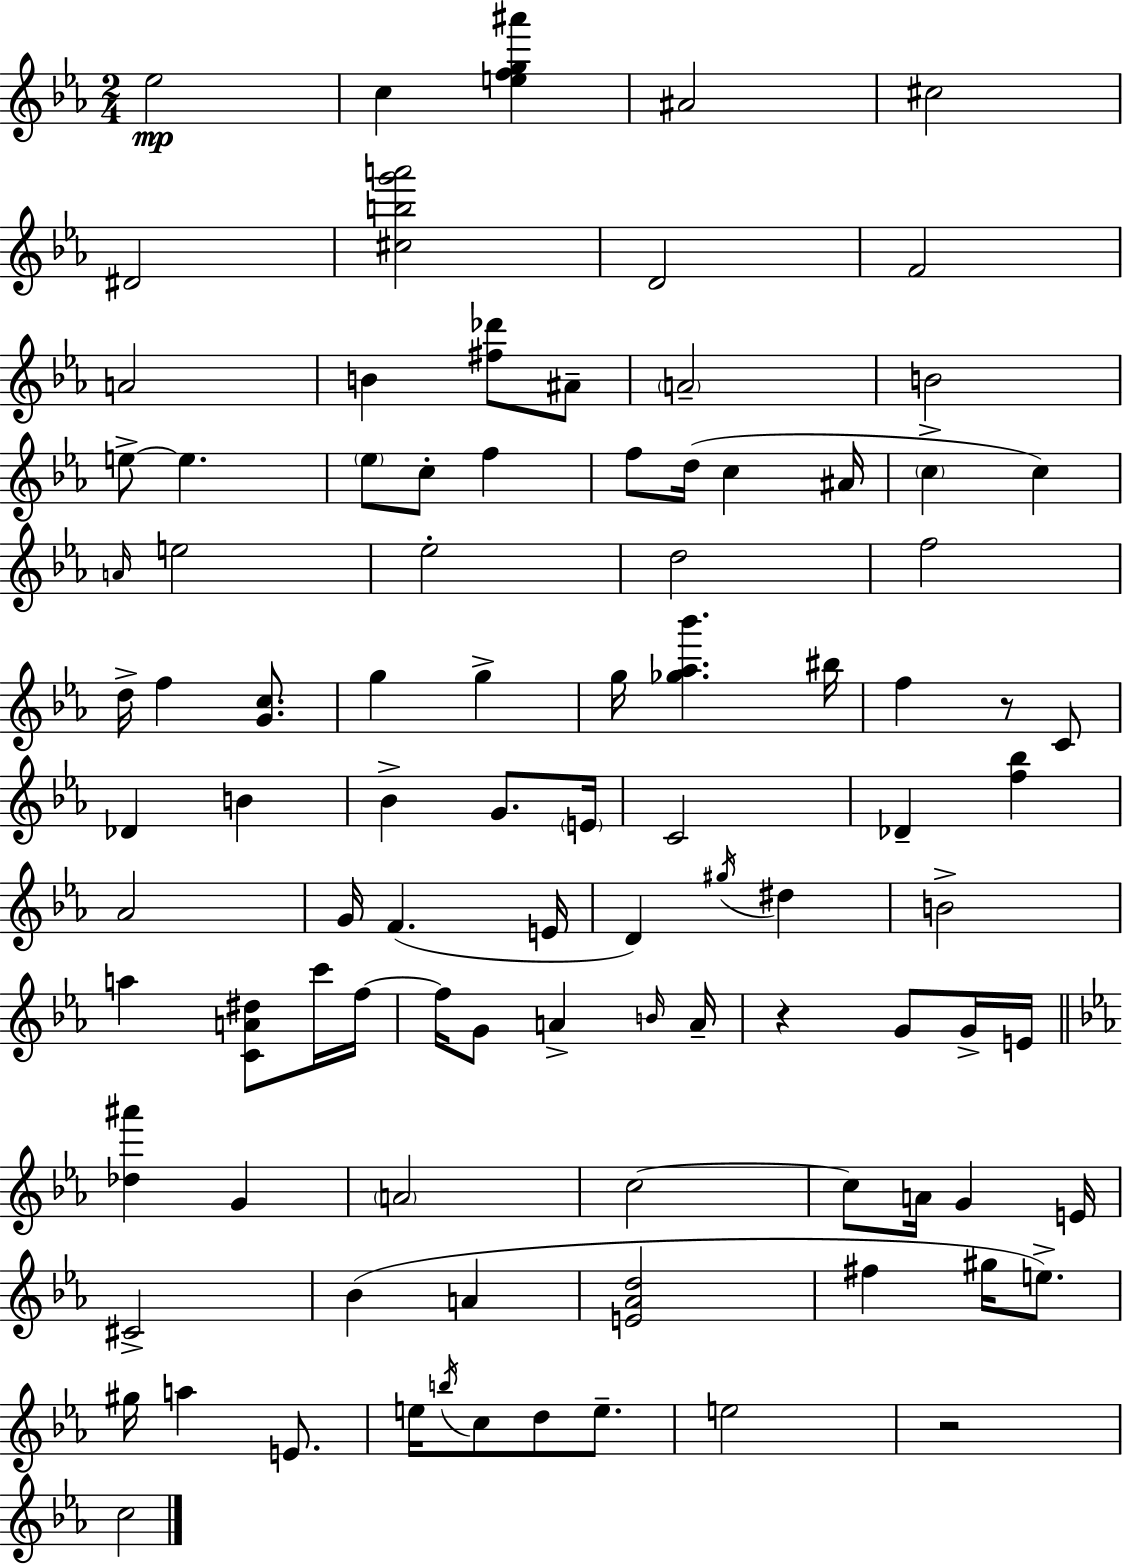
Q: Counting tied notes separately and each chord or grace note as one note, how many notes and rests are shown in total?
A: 97